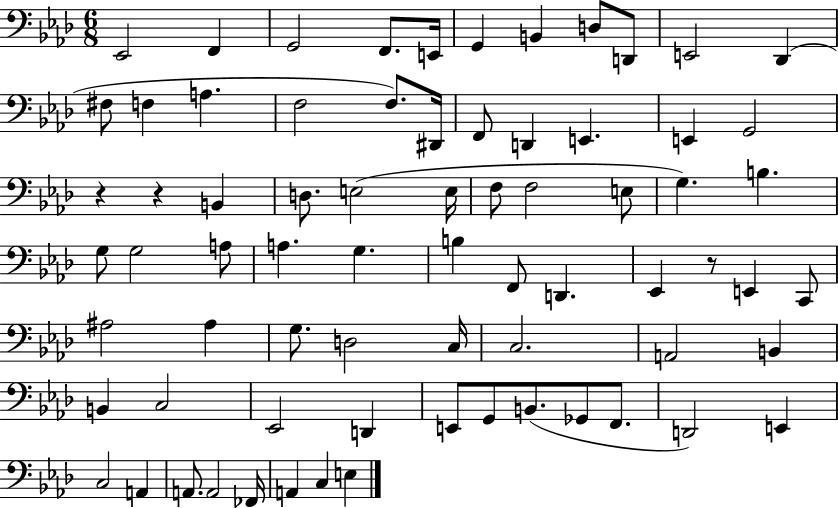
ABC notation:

X:1
T:
M:6/8
L:1/8
K:Ab clef=bass
E,,4 F,,2 | G,,4 F,,3/2 =E,,/2 | G,,2 =B,,2 =D, =D,, | =E,,4 (D,,2 |
^F, =F,2 =A,3 | F,4 F,3/2) ^D,,/2 | F,, =D,,2 =E,,3 | =E,,2 G,,4 |
z2 z2 =B,,2 | =D,3/2 (=E,4 =E,/2 | F, F,4 =E, | G,3) =B,3 |
G, G,4 =A, | =A,3 G,3 | =B,2 F,, =D,,3 | E,,2 z =E,,2 C,, |
^A,4 ^A,2 | G,3/2 =D,4 C,/2 | C,6 | =A,,4 =B,,2 |
=B,,2 C,4 | E,,4 =D,,2 | =E,, G,, (=B,,3/2 _G,, F,,3/2 | =D,,4) =E,,2 |
C,4 =A,,2 | =A,,3/2 =A,,4 _F,,/2 | =A,,2 C,2 =E,2 |]